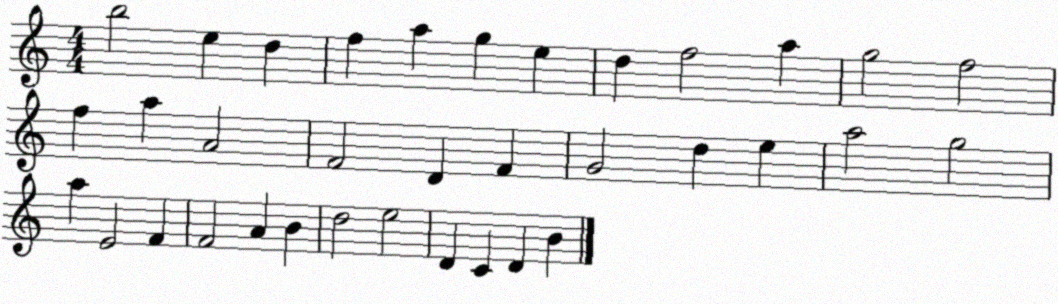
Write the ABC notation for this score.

X:1
T:
M:4/4
L:1/8
K:C
b4 e2 d2 | f2 a2 g2 e2 | d2 f4 a2 | g4 f4 |
f2 a2 A4 | F4 D2 F2 | G4 d2 e2 | a4 g4 |
a2 E4 F2 | F4 A2 B2 | d4 e4 | D2 C2 D2 B2 |]